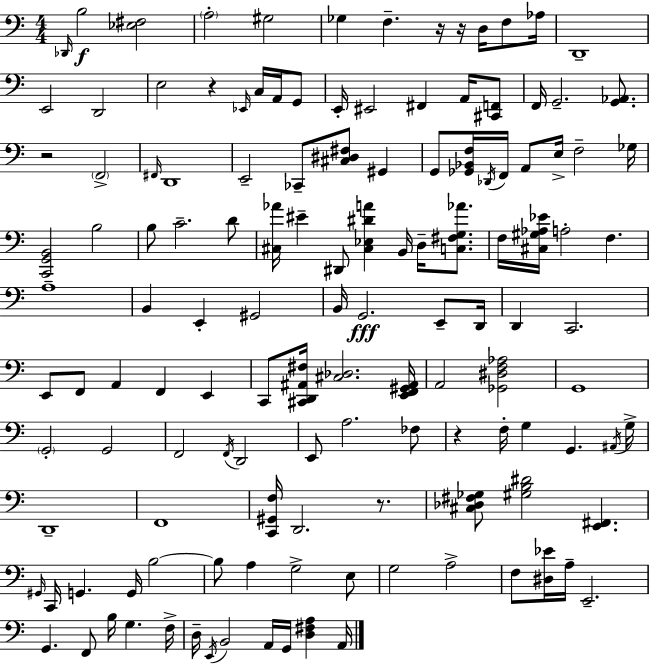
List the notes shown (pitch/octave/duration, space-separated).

{Db2/s} B3/h [Eb3,F#3]/h A3/h G#3/h Gb3/q F3/q. R/s R/s D3/s F3/e Ab3/s D2/w E2/h D2/h E3/h R/q {Eb2/s} C3/s A2/s G2/e E2/s E#2/h F#2/q A2/s [C#2,F2]/e F2/s G2/h. [G2,Ab2]/e. R/h F2/h {F#2/s} D2/w E2/h Cb2/e [C#3,D#3,F#3]/e G#2/q G2/e [Gb2,Bb2,F3]/s {Db2/s} F2/s A2/e E3/s F3/h Gb3/s [C2,G2,B2]/h B3/h B3/e C4/h. D4/e [C#3,Ab4]/s E#4/q D#2/e [C#3,Eb3,D#4,A4]/q B2/s D3/s [C3,F#3,G3,Ab4]/e. F3/s [C#3,G#3,Ab3,Eb4]/s A3/h F3/q. A3/w B2/q E2/q G#2/h B2/s G2/h. E2/e D2/s D2/q C2/h. E2/e F2/e A2/q F2/q E2/q C2/e [C#2,D2,A#2,F#3]/s [C#3,Db3]/h. [E2,F2,G#2,A#2]/s A2/h [Gb2,D#3,F3,Ab3]/h G2/w G2/h G2/h F2/h {F2/s} D2/h E2/e A3/h. Fb3/e R/q F3/s G3/q G2/q. {A#2/s} G3/s D2/w F2/w [C2,G#2,F3]/s D2/h. R/e. [C#3,Db3,F#3,Gb3]/e [G#3,B3,D#4]/h [E2,F#2]/q. {G#2/s} C2/s G2/q. G2/s B3/h B3/e A3/q G3/h E3/e G3/h A3/h F3/e [D#3,Eb4]/s A3/s E2/h. G2/q. F2/e B3/s G3/q. F3/s D3/s {E2/s} B2/h A2/s G2/s [D3,F#3,A3]/q A2/s